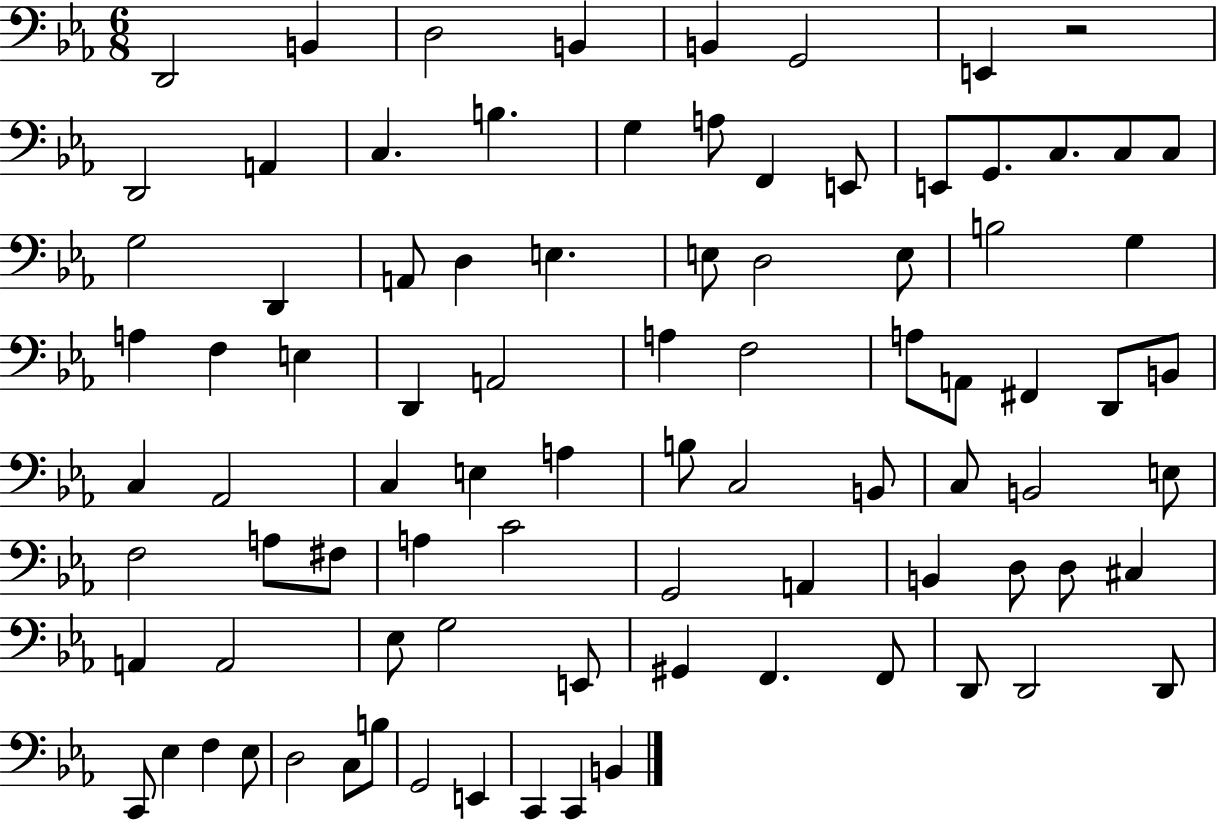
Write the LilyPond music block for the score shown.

{
  \clef bass
  \numericTimeSignature
  \time 6/8
  \key ees \major
  d,2 b,4 | d2 b,4 | b,4 g,2 | e,4 r2 | \break d,2 a,4 | c4. b4. | g4 a8 f,4 e,8 | e,8 g,8. c8. c8 c8 | \break g2 d,4 | a,8 d4 e4. | e8 d2 e8 | b2 g4 | \break a4 f4 e4 | d,4 a,2 | a4 f2 | a8 a,8 fis,4 d,8 b,8 | \break c4 aes,2 | c4 e4 a4 | b8 c2 b,8 | c8 b,2 e8 | \break f2 a8 fis8 | a4 c'2 | g,2 a,4 | b,4 d8 d8 cis4 | \break a,4 a,2 | ees8 g2 e,8 | gis,4 f,4. f,8 | d,8 d,2 d,8 | \break c,8 ees4 f4 ees8 | d2 c8 b8 | g,2 e,4 | c,4 c,4 b,4 | \break \bar "|."
}